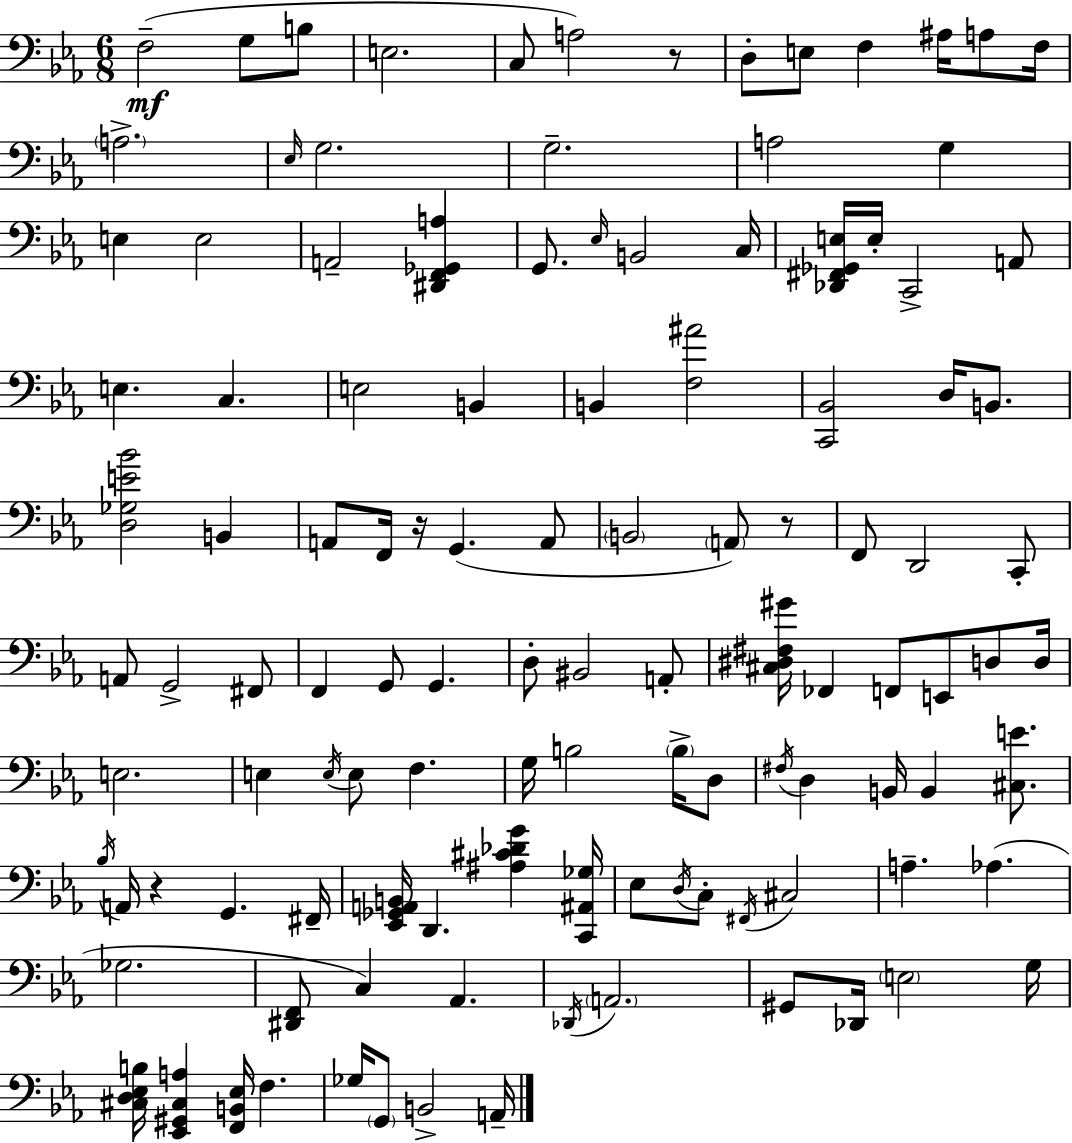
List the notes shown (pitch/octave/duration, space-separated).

F3/h G3/e B3/e E3/h. C3/e A3/h R/e D3/e E3/e F3/q A#3/s A3/e F3/s A3/h. {Eb3/s} G3/h. G3/h. A3/h G3/q E3/q E3/h A2/h [D#2,F2,Gb2,A3]/q G2/e. {Eb3/s} B2/h C3/s [Db2,F#2,Gb2,E3]/s E3/s C2/h A2/e E3/q. C3/q. E3/h B2/q B2/q [F3,A#4]/h [C2,Bb2]/h D3/s B2/e. [D3,Gb3,E4,Bb4]/h B2/q A2/e F2/s R/s G2/q. A2/e B2/h A2/e R/e F2/e D2/h C2/e A2/e G2/h F#2/e F2/q G2/e G2/q. D3/e B#2/h A2/e [C#3,D#3,F#3,G#4]/s Fb2/q F2/e E2/e D3/e D3/s E3/h. E3/q {E3/s} E3/e F3/q. G3/s B3/h B3/s D3/e {F#3/s} D3/q B2/s B2/q [C#3,E4]/e. {Bb3/s} A2/s R/q G2/q. F#2/s [Eb2,Gb2,A2,B2]/s D2/q. [A#3,C#4,Db4,G4]/q [C2,A#2,Gb3]/s Eb3/e {D3/s} C3/e {F#2/s} C#3/h A3/q. Ab3/q. Gb3/h. [D#2,F2]/e C3/q Ab2/q. {Db2/s} A2/h. G#2/e Db2/s E3/h G3/s [C#3,D3,Eb3,B3]/s [Eb2,G#2,C#3,A3]/q [F2,B2,Eb3]/s F3/q. Gb3/s G2/e B2/h A2/s